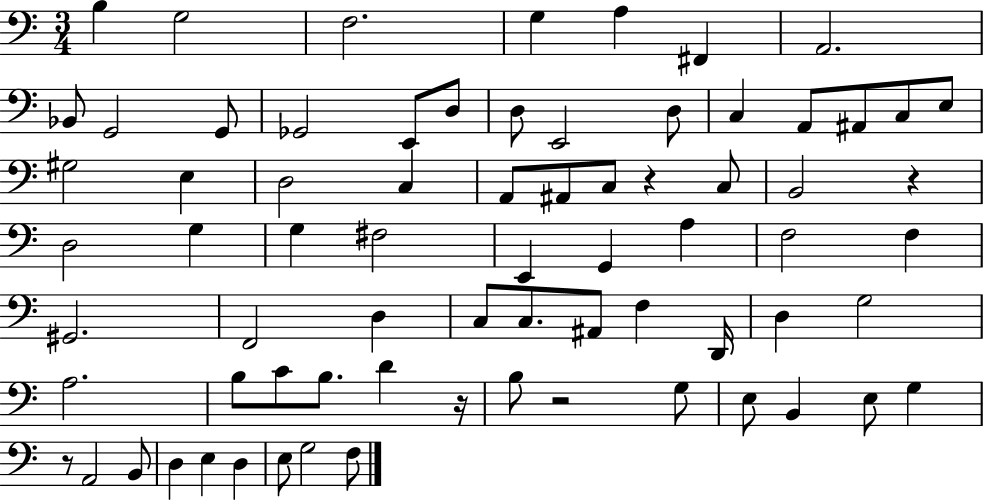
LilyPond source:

{
  \clef bass
  \numericTimeSignature
  \time 3/4
  \key c \major
  b4 g2 | f2. | g4 a4 fis,4 | a,2. | \break bes,8 g,2 g,8 | ges,2 e,8 d8 | d8 e,2 d8 | c4 a,8 ais,8 c8 e8 | \break gis2 e4 | d2 c4 | a,8 ais,8 c8 r4 c8 | b,2 r4 | \break d2 g4 | g4 fis2 | e,4 g,4 a4 | f2 f4 | \break gis,2. | f,2 d4 | c8 c8. ais,8 f4 d,16 | d4 g2 | \break a2. | b8 c'8 b8. d'4 r16 | b8 r2 g8 | e8 b,4 e8 g4 | \break r8 a,2 b,8 | d4 e4 d4 | e8 g2 f8 | \bar "|."
}